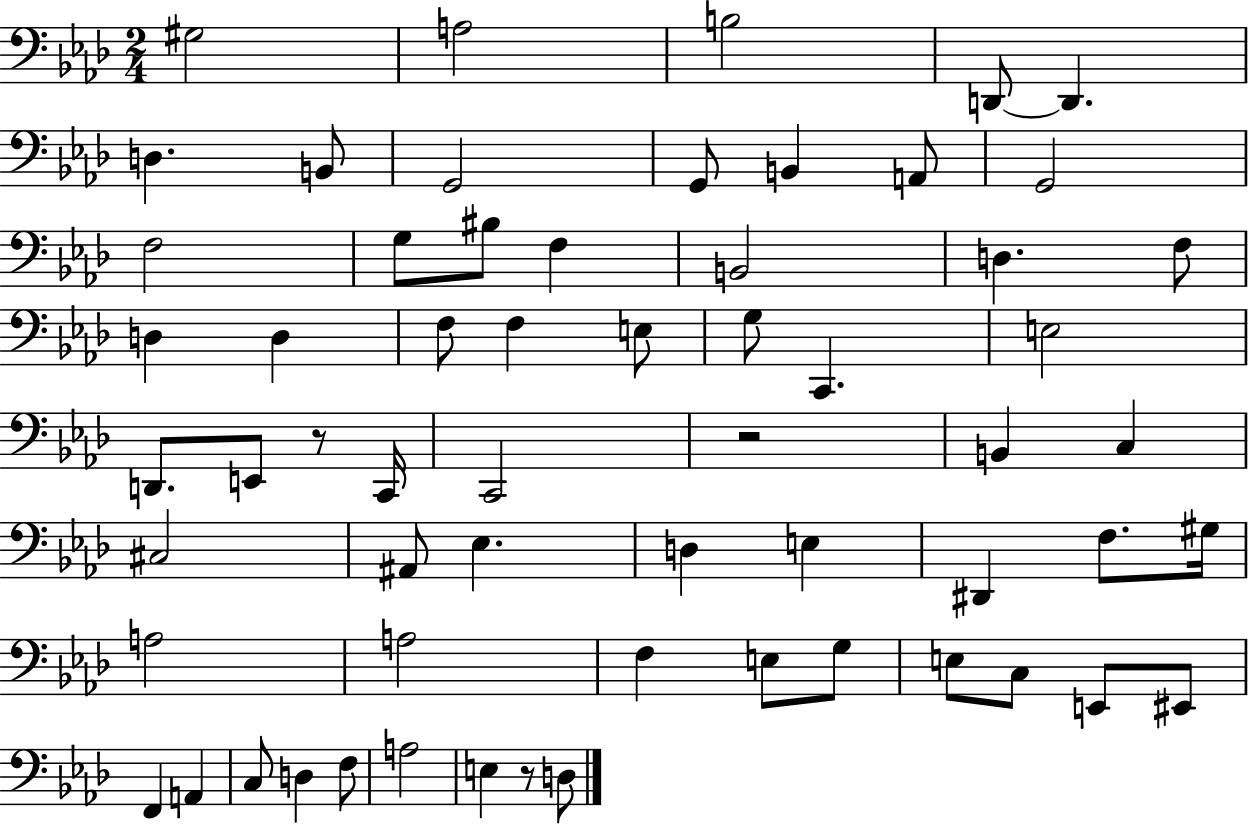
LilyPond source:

{
  \clef bass
  \numericTimeSignature
  \time 2/4
  \key aes \major
  gis2 | a2 | b2 | d,8~ d,4. | \break d4. b,8 | g,2 | g,8 b,4 a,8 | g,2 | \break f2 | g8 bis8 f4 | b,2 | d4. f8 | \break d4 d4 | f8 f4 e8 | g8 c,4. | e2 | \break d,8. e,8 r8 c,16 | c,2 | r2 | b,4 c4 | \break cis2 | ais,8 ees4. | d4 e4 | dis,4 f8. gis16 | \break a2 | a2 | f4 e8 g8 | e8 c8 e,8 eis,8 | \break f,4 a,4 | c8 d4 f8 | a2 | e4 r8 d8 | \break \bar "|."
}